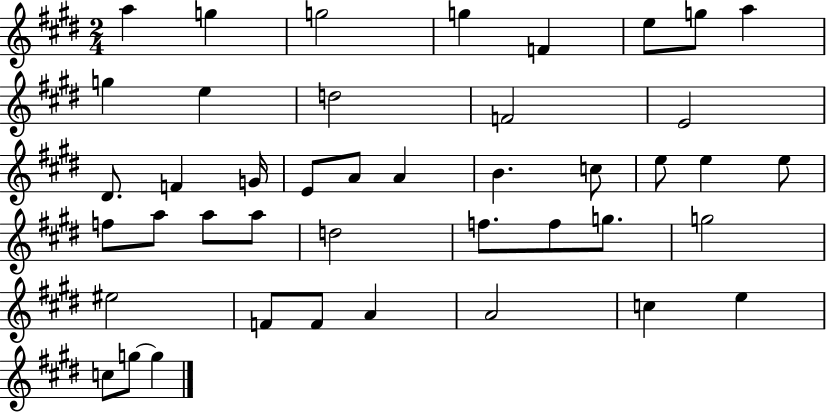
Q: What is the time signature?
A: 2/4